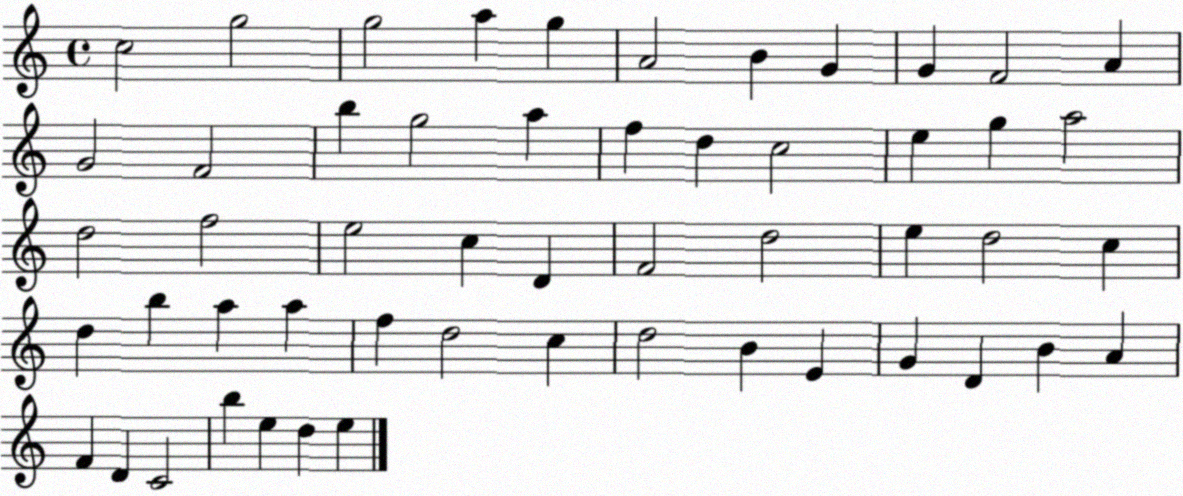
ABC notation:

X:1
T:
M:C
L:1/8
K:C
c4 g4 | g4 a2 g2 | A4 B2 G2 | G2 F4 A2 |
G4 F4 | b2 g4 a2 | f2 d2 c4 | e2 g2 a4 |
d4 f4 | e4 c2 D2 | F4 d4 | e2 d4 c2 |
d2 b2 a2 a2 | f2 d4 c2 | d4 B2 E2 | G2 D2 B2 A2 |
F2 D2 C4 | b2 e2 d2 e2 |]